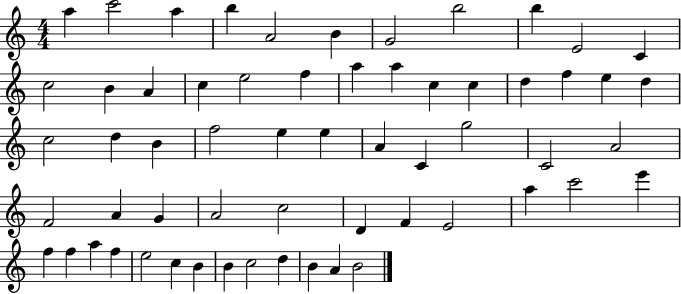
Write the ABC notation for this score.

X:1
T:
M:4/4
L:1/8
K:C
a2 c'4 a2 | b2 A4 B2 | G4 b4 | b2 E4 C2 |
c4 B2 A2 | c2 e4 f2 | a2 a2 c2 c2 | d2 f2 e2 d2 |
c4 d2 B2 | f4 e2 e2 | A2 C2 g4 | C4 A4 |
F4 A2 G2 | A4 c4 | D2 F2 E4 | a2 c'4 e'2 |
f2 f2 a2 f2 | e4 c2 B2 | B2 c4 d2 | B2 A2 B4 |]